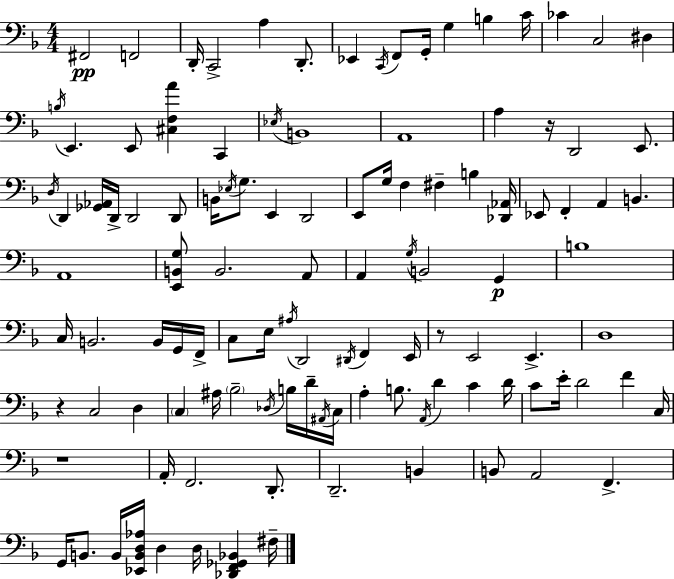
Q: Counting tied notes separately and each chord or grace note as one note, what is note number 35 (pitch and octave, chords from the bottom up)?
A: Eb3